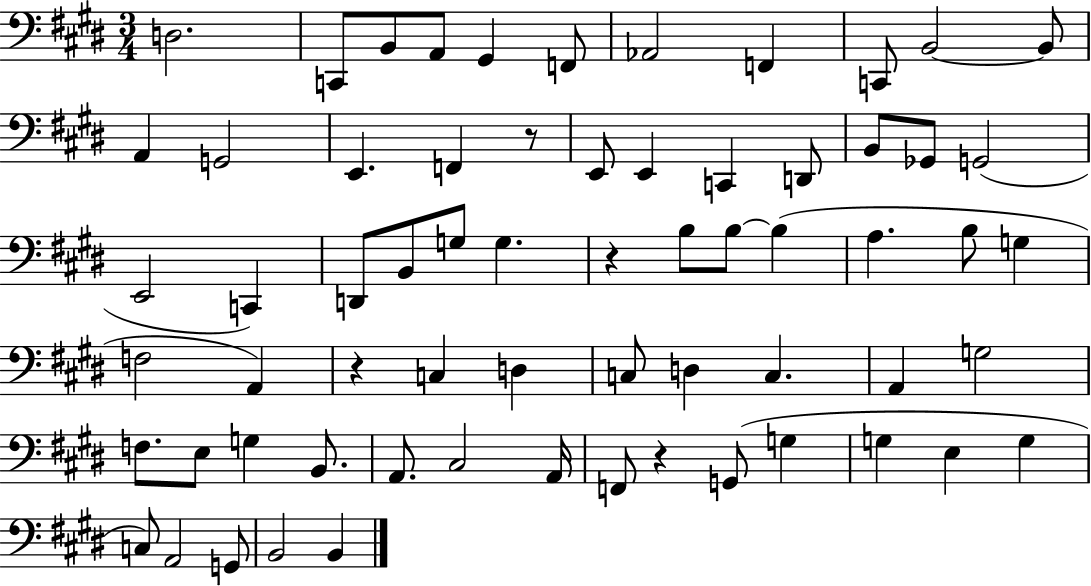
D3/h. C2/e B2/e A2/e G#2/q F2/e Ab2/h F2/q C2/e B2/h B2/e A2/q G2/h E2/q. F2/q R/e E2/e E2/q C2/q D2/e B2/e Gb2/e G2/h E2/h C2/q D2/e B2/e G3/e G3/q. R/q B3/e B3/e B3/q A3/q. B3/e G3/q F3/h A2/q R/q C3/q D3/q C3/e D3/q C3/q. A2/q G3/h F3/e. E3/e G3/q B2/e. A2/e. C#3/h A2/s F2/e R/q G2/e G3/q G3/q E3/q G3/q C3/e A2/h G2/e B2/h B2/q